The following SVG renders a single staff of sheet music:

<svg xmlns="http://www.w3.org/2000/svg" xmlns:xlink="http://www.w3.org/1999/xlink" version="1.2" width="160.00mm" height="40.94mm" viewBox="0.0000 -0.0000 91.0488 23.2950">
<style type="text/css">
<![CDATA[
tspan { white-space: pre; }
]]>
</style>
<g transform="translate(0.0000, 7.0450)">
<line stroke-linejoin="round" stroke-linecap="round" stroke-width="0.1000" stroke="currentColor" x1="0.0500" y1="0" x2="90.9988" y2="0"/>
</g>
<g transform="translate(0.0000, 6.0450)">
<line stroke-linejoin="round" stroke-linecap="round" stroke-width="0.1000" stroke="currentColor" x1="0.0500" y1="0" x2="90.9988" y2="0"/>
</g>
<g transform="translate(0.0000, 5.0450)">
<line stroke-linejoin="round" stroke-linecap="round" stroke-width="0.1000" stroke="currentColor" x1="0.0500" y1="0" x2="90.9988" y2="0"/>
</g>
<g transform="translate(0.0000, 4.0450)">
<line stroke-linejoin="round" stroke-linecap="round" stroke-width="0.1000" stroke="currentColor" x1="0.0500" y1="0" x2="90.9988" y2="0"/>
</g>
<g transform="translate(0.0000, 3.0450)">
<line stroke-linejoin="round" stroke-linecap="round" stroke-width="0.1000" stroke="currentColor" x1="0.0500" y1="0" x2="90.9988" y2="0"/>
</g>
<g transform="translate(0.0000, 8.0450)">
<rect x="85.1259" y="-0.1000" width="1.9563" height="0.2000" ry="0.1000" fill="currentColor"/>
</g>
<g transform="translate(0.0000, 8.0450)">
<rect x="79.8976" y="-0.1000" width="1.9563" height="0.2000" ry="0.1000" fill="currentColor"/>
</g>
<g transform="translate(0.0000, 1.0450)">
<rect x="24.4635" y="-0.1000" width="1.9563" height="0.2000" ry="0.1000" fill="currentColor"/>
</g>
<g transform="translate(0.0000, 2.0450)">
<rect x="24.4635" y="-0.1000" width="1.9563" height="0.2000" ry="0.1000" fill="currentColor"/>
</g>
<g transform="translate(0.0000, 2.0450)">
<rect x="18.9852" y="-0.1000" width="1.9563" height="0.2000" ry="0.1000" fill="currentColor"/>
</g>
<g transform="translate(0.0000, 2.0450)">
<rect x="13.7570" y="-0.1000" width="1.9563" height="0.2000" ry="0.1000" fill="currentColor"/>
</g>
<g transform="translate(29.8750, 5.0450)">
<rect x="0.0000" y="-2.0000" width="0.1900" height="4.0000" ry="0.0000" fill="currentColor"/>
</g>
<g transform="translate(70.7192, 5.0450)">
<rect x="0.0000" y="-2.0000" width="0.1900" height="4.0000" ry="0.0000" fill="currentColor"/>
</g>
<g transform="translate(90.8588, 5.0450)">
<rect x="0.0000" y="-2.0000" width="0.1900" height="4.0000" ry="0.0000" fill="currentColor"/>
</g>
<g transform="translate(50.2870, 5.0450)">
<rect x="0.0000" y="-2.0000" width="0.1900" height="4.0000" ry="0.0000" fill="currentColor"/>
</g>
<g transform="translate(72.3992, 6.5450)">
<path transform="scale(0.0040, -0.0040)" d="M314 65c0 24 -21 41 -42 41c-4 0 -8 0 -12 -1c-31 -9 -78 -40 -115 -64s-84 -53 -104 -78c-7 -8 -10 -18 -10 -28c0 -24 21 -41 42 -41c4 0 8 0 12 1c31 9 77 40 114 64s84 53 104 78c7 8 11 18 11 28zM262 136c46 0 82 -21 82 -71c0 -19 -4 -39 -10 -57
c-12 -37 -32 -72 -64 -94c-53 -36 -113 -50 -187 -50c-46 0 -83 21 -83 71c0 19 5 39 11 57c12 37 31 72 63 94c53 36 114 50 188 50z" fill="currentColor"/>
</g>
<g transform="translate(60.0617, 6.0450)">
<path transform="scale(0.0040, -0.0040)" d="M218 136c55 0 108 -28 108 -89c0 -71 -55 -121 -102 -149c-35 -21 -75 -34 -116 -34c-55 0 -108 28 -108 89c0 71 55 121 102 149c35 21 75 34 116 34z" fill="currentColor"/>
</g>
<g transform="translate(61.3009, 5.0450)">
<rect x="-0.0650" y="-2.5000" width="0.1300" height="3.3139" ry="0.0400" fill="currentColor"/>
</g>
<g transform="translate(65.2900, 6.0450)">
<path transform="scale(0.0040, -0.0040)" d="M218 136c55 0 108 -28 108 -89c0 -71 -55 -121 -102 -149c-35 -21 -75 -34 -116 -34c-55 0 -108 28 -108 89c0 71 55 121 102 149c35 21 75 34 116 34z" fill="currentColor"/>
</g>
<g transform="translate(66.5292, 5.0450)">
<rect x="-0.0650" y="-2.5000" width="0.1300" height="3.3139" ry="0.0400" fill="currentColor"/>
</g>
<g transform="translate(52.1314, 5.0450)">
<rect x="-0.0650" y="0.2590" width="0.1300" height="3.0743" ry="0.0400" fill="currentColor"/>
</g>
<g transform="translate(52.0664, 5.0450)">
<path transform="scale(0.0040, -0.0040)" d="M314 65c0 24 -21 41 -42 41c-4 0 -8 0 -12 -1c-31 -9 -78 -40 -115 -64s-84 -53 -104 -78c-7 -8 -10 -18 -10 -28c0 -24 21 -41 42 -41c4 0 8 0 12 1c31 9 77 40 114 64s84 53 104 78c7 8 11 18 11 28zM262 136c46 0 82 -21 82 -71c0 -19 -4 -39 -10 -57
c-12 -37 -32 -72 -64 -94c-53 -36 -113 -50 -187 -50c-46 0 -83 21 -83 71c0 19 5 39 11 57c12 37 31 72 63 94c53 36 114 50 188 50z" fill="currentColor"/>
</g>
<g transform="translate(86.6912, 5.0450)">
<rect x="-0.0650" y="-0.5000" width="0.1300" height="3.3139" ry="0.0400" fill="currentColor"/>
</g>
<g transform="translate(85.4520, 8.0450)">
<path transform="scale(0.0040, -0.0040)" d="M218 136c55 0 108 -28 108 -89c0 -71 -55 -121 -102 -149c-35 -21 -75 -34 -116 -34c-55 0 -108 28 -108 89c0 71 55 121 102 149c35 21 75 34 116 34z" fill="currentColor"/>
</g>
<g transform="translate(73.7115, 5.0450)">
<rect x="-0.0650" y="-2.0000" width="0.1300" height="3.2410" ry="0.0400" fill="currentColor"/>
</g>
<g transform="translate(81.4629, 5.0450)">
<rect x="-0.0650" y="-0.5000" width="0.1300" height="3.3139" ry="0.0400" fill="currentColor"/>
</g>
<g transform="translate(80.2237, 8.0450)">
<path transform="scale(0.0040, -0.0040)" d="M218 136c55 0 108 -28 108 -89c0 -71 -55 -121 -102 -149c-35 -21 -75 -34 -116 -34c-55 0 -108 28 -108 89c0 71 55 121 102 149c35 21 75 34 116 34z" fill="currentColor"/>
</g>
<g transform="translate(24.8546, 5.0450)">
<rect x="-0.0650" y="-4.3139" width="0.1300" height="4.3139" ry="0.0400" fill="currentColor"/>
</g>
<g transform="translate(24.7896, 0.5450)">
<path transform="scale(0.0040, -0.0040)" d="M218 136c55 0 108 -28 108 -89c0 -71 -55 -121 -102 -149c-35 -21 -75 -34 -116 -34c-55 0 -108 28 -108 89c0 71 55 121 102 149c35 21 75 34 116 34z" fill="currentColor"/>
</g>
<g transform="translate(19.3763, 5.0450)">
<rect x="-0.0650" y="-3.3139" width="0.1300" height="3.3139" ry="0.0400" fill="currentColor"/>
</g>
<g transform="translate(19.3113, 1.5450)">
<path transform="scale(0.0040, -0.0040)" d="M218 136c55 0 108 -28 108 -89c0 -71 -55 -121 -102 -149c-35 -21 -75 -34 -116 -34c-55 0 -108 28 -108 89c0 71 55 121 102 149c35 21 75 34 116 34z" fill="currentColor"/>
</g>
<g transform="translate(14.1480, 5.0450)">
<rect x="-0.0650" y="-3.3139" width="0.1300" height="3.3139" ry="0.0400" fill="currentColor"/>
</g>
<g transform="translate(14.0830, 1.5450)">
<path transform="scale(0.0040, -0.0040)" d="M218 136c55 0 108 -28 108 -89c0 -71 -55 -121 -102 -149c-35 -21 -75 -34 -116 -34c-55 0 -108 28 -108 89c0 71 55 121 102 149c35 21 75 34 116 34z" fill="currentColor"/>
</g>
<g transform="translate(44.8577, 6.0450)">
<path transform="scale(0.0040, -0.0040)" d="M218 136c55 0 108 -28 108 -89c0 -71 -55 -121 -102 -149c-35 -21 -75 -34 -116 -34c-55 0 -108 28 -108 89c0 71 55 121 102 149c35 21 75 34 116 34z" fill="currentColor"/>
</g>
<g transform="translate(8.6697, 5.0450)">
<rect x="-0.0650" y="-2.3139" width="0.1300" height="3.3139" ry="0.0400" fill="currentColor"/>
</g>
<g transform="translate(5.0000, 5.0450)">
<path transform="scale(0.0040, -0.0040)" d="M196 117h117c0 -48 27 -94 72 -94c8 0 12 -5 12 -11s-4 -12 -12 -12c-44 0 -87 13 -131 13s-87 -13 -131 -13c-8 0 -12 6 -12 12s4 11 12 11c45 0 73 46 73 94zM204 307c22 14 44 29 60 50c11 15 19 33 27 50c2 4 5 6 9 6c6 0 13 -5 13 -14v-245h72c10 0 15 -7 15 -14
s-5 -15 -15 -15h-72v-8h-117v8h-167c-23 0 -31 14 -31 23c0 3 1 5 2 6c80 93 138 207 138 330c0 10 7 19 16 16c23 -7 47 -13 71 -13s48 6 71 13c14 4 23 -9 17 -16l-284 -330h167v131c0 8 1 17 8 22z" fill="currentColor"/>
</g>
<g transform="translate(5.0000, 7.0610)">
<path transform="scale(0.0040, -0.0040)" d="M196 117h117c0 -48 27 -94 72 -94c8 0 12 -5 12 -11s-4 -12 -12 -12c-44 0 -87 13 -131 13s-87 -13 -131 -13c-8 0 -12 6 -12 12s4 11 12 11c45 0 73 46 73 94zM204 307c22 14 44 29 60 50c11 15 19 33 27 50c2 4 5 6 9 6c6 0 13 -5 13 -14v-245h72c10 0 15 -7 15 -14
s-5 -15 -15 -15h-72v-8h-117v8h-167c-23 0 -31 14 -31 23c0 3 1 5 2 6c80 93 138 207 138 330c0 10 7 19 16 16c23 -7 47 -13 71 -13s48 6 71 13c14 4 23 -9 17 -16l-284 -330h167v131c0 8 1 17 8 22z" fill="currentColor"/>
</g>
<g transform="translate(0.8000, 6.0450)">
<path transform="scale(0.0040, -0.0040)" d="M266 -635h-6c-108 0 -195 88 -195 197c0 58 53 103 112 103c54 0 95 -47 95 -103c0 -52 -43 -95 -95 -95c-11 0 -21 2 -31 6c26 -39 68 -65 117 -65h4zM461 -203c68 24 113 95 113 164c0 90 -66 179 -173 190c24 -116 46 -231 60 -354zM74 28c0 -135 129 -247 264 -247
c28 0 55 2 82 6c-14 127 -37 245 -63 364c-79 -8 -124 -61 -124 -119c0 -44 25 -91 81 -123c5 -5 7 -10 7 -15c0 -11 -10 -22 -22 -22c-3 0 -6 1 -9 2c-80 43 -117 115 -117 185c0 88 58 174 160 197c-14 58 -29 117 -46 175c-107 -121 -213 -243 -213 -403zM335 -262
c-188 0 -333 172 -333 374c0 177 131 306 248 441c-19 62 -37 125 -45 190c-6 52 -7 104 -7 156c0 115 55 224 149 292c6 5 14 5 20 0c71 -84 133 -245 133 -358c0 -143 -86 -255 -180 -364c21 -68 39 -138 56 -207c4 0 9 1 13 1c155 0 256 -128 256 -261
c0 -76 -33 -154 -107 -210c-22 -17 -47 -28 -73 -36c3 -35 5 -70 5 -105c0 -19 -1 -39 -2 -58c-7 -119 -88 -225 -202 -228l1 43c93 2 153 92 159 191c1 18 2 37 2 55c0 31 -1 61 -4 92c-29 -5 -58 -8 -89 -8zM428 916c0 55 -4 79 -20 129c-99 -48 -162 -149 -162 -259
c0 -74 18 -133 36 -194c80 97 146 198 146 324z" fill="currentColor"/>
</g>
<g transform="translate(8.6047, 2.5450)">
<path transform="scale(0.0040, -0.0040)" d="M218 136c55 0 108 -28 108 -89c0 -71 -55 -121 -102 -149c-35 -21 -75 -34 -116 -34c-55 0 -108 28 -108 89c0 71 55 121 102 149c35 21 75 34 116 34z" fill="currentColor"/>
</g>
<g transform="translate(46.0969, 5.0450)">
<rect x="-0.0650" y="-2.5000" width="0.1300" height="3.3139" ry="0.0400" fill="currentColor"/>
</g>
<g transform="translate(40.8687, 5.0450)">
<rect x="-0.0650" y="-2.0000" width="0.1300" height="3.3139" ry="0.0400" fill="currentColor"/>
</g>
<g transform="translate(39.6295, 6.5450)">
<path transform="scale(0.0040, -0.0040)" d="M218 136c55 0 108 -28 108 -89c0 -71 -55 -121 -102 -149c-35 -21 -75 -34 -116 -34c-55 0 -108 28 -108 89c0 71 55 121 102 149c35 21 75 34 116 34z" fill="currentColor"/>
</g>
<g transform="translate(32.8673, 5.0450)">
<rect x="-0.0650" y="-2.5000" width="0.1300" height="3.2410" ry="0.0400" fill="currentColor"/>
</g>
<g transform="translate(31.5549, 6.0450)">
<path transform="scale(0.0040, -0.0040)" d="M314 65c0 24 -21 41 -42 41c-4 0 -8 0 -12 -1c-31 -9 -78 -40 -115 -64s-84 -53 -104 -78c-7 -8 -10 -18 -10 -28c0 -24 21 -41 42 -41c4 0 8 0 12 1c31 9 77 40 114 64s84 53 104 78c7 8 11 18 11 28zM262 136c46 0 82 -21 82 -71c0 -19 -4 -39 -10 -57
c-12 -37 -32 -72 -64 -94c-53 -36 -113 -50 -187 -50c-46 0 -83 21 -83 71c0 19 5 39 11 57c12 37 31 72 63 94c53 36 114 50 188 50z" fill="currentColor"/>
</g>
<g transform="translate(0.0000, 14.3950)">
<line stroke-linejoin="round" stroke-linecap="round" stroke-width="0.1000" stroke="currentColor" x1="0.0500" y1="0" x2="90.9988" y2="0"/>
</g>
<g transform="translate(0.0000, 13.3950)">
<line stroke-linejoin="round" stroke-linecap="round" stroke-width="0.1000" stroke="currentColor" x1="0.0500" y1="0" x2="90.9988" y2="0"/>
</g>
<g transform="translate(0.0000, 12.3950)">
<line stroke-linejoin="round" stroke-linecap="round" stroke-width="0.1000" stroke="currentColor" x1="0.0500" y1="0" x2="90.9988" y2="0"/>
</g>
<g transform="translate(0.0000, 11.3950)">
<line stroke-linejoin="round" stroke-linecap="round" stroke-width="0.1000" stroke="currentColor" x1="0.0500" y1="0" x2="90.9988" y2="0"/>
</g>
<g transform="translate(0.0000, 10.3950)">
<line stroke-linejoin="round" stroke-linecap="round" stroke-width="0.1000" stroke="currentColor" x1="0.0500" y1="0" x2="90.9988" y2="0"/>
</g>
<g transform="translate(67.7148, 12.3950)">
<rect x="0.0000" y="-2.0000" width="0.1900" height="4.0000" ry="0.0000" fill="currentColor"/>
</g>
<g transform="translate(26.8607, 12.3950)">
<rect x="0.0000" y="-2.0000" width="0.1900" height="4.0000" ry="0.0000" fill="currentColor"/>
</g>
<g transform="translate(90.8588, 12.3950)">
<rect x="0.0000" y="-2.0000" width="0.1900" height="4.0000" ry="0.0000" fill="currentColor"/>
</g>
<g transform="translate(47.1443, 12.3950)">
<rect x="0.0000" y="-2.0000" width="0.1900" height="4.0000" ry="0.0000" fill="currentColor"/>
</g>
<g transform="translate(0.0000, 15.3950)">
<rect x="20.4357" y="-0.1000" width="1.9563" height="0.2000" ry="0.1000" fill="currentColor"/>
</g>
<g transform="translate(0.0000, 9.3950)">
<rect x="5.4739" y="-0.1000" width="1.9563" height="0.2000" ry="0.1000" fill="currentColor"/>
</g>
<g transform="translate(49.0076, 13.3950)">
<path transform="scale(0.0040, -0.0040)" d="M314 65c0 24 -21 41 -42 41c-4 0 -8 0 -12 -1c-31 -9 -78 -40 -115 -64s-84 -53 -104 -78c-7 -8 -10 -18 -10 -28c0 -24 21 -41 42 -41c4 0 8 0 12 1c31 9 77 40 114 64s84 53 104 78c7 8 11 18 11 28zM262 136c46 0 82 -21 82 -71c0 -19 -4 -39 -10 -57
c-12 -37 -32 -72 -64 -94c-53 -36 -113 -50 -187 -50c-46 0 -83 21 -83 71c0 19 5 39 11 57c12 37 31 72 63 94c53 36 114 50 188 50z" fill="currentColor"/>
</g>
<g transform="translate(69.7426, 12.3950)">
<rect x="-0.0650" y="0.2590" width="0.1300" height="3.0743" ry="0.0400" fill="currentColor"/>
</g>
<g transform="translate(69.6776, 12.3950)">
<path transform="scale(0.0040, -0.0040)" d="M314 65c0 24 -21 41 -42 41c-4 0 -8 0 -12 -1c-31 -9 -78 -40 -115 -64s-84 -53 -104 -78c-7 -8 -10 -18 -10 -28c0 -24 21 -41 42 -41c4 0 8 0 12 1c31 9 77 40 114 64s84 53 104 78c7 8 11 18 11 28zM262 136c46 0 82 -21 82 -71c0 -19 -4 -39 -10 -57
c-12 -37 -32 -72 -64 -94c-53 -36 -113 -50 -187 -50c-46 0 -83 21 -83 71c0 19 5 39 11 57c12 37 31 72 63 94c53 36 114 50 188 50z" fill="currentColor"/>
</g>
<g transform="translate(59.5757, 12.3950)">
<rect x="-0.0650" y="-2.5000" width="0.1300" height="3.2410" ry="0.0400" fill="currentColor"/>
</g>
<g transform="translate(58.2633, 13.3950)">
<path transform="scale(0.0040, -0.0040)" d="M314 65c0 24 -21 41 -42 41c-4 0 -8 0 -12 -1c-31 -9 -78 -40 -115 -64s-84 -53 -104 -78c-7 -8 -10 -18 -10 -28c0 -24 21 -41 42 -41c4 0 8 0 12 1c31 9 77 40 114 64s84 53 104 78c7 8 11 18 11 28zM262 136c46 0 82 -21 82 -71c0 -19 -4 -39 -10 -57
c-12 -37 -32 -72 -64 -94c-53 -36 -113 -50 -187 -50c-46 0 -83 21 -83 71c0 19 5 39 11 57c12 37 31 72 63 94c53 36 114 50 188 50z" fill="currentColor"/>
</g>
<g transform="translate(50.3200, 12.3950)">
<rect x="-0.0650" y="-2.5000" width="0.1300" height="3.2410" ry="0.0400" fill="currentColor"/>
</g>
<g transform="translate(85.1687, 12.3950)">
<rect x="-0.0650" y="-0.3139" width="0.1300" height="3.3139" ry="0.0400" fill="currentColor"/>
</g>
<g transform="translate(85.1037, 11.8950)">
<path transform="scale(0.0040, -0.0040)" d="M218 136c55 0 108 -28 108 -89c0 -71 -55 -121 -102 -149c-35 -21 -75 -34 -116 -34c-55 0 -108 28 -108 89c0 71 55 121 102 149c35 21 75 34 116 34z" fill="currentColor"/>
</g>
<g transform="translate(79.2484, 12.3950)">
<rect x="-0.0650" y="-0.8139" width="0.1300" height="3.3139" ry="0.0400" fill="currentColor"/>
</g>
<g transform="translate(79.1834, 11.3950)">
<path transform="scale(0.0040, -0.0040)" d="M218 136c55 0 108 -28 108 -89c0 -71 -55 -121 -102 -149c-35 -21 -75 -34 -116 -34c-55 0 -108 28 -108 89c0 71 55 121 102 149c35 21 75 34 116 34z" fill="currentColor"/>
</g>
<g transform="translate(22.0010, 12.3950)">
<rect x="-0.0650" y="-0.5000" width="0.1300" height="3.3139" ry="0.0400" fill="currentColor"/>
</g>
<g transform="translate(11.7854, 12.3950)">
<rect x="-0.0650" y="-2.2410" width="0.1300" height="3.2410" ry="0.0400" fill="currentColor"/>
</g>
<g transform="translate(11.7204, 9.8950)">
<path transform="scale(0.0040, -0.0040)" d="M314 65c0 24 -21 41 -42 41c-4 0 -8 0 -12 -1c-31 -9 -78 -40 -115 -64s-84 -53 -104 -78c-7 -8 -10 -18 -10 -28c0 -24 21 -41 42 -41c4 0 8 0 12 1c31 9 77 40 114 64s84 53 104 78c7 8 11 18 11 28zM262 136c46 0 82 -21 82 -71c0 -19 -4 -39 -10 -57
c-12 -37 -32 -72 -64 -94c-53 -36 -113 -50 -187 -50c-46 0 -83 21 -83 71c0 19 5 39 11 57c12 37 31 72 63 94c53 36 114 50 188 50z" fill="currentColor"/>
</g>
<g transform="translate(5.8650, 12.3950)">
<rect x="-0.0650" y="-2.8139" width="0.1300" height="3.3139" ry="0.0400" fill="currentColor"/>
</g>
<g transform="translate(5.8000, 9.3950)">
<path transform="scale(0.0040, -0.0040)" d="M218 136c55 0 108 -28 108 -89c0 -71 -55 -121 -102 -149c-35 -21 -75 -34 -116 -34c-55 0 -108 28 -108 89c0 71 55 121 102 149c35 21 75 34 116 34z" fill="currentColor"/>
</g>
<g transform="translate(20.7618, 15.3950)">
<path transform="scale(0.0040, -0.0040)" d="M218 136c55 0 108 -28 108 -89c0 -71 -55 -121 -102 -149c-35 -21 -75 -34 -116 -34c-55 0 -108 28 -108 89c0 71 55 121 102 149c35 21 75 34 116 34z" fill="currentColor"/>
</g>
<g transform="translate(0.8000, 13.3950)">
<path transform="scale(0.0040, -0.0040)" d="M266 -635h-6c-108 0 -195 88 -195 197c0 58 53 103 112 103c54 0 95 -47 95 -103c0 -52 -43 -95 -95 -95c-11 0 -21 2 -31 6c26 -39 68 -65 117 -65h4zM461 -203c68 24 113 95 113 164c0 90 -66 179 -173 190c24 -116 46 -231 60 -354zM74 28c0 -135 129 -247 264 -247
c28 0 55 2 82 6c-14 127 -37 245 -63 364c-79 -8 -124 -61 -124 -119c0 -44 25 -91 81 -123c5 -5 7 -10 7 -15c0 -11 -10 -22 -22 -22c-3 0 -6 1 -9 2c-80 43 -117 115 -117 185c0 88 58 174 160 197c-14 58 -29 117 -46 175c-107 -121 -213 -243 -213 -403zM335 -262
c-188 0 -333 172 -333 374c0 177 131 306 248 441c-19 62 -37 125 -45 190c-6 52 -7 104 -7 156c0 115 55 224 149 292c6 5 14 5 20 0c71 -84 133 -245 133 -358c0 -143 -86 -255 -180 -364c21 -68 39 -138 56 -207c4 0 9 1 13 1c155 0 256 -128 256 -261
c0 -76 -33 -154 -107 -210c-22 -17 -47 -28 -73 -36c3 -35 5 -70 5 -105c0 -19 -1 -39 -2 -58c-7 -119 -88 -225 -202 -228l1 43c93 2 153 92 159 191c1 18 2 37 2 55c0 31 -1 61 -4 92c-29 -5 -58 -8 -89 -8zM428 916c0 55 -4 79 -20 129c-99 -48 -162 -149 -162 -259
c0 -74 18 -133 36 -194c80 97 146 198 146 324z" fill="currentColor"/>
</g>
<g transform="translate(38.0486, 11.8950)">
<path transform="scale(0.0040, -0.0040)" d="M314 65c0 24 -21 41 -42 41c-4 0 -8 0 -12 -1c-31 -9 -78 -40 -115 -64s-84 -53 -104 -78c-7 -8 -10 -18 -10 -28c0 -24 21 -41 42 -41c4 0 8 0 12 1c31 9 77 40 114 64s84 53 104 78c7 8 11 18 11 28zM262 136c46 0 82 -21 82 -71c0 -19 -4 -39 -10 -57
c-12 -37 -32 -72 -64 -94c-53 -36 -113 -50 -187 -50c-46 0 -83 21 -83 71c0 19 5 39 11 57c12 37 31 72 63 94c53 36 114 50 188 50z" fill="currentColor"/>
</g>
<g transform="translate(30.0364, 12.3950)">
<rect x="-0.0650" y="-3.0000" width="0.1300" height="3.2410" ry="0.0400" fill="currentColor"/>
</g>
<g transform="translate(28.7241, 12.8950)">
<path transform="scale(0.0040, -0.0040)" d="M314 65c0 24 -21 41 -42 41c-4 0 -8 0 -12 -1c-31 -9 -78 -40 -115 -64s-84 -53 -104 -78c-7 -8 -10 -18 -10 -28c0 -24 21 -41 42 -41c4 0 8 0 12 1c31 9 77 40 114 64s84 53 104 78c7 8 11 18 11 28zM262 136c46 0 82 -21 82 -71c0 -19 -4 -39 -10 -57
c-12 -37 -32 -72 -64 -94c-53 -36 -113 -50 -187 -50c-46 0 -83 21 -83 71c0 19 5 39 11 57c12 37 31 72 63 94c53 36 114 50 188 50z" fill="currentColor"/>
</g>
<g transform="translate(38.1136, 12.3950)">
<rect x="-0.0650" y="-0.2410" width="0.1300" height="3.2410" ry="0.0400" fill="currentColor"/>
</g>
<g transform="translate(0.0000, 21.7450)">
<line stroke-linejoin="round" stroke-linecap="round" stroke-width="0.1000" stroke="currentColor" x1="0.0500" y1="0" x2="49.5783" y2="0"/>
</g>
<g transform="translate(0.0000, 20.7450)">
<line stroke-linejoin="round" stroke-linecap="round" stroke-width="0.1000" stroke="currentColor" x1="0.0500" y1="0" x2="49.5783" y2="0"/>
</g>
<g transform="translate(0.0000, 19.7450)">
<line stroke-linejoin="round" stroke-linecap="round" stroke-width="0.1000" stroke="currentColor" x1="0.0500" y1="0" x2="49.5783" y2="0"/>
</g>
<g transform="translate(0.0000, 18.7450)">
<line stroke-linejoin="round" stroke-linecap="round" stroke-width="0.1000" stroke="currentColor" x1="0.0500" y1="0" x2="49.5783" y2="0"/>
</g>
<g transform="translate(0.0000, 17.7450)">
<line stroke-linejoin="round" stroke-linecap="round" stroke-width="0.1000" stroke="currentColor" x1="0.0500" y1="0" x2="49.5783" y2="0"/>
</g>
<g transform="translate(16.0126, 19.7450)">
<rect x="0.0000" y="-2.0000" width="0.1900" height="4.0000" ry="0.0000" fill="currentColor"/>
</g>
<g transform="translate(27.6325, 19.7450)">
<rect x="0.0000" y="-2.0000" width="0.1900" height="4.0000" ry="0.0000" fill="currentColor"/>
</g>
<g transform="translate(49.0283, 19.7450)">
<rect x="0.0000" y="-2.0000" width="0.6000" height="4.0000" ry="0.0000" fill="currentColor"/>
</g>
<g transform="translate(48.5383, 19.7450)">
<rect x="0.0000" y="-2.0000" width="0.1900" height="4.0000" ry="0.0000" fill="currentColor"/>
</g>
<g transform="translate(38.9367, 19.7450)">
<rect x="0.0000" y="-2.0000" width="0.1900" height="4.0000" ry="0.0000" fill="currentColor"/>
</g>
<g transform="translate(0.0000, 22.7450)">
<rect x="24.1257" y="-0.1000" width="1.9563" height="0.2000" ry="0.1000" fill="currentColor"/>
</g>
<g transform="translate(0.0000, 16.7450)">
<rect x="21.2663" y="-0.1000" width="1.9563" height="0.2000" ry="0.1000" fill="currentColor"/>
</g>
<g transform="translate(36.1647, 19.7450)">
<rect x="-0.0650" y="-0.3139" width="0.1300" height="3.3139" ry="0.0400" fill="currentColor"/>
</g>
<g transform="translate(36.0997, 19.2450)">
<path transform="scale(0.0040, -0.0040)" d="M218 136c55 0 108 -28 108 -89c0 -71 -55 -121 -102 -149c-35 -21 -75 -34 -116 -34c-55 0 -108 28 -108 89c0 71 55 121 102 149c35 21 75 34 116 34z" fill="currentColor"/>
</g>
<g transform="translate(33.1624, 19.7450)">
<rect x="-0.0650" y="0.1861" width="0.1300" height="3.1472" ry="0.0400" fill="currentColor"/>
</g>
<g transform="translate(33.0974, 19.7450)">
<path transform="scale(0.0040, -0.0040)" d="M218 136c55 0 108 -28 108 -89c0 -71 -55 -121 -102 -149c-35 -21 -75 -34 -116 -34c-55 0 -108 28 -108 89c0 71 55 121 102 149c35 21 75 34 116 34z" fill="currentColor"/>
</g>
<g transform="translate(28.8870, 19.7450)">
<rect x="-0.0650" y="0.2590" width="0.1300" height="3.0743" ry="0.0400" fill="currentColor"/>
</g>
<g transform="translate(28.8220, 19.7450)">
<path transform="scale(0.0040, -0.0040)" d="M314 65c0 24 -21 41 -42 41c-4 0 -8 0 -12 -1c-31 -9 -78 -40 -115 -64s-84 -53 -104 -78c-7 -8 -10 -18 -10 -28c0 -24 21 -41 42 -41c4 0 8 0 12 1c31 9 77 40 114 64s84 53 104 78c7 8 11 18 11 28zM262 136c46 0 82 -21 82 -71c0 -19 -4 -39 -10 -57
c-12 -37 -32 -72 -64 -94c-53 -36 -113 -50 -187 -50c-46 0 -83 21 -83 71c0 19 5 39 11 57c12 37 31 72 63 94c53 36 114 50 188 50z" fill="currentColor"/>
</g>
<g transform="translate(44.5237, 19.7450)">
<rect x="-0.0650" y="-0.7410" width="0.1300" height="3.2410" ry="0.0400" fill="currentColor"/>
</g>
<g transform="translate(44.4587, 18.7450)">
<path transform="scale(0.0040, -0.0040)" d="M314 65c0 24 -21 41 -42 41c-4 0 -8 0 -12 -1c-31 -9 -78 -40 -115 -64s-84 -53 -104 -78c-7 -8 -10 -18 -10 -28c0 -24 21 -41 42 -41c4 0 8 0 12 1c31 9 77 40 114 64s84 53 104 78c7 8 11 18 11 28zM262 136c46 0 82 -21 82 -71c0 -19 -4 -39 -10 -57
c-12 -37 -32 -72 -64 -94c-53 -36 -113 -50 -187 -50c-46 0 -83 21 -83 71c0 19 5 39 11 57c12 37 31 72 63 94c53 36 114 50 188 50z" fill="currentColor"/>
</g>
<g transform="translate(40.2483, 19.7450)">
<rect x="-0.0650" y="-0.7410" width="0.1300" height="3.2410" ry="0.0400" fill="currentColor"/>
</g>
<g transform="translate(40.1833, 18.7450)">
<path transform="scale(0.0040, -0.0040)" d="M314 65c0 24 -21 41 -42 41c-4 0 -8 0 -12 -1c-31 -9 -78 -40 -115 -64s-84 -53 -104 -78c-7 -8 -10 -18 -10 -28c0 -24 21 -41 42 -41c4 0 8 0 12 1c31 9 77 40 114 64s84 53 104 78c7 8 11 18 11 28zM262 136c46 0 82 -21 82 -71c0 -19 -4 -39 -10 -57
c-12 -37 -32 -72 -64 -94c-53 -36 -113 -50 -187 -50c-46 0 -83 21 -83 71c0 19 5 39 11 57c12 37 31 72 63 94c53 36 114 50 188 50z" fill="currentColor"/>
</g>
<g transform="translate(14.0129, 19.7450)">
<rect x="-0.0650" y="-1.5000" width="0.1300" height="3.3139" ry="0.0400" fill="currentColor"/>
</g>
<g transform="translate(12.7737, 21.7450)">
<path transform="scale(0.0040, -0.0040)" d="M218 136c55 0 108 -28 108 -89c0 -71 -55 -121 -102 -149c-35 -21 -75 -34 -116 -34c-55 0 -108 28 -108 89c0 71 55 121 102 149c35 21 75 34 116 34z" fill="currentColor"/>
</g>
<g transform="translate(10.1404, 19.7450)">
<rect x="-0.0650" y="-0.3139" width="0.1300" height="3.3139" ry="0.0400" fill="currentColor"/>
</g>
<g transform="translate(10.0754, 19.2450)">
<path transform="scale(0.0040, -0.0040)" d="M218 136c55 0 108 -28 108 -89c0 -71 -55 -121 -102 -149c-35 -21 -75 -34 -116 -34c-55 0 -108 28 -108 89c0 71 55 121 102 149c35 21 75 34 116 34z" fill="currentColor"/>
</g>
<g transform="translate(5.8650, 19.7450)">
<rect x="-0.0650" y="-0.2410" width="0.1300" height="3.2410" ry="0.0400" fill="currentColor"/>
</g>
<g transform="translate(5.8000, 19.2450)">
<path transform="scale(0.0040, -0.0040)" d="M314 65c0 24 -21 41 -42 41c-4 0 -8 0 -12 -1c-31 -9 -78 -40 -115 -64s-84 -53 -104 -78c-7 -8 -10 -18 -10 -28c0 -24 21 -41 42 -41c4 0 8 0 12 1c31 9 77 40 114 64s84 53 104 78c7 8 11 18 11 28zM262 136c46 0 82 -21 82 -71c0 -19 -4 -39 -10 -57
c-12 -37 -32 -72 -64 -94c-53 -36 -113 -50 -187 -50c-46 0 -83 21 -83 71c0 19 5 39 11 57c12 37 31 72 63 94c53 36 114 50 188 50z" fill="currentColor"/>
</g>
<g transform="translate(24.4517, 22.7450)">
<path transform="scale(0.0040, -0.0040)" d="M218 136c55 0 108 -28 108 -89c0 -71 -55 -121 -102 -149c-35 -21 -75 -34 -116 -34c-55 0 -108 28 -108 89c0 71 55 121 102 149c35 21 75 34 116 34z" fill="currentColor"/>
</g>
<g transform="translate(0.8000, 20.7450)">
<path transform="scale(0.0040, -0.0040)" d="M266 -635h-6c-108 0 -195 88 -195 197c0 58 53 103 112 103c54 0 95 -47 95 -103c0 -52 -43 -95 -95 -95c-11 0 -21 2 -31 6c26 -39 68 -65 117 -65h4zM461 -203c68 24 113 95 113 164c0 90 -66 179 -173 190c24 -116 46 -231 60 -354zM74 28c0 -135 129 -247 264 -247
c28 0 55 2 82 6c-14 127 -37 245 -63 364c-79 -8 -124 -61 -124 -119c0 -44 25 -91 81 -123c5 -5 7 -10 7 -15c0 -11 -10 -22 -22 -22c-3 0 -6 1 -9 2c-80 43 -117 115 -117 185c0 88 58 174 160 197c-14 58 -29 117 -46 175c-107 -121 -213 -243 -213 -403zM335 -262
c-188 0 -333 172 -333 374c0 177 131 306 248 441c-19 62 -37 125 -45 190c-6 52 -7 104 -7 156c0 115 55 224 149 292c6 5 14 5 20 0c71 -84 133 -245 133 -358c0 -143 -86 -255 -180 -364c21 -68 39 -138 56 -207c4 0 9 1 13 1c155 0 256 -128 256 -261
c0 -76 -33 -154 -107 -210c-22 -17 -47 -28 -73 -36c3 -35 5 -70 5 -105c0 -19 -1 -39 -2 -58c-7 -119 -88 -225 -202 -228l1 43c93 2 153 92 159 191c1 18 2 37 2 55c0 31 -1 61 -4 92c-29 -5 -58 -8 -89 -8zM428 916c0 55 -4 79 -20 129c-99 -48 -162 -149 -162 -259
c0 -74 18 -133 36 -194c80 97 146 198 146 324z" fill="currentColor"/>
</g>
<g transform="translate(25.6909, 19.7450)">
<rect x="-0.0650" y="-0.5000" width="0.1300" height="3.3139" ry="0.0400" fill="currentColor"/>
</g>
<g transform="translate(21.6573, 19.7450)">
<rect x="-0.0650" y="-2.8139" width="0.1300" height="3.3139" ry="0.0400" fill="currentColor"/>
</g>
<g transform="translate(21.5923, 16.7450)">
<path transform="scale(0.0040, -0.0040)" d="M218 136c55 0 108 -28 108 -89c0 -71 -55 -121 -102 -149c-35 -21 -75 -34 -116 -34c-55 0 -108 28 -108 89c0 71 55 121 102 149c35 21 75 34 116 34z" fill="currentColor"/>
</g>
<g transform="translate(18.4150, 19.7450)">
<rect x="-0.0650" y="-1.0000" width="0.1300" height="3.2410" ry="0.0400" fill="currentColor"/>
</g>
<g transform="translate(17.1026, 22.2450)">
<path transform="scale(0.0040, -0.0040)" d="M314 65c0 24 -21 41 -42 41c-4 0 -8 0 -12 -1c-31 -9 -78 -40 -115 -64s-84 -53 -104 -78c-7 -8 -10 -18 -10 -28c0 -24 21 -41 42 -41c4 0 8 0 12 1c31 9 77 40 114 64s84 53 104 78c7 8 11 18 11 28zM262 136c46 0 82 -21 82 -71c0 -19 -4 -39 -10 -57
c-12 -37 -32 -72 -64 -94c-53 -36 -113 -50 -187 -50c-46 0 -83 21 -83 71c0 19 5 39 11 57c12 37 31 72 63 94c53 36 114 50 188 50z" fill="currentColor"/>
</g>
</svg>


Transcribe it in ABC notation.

X:1
T:
M:4/4
L:1/8
K:C
g2 b2 b2 d'2 | G4 F2 G2 | B4 G2 G2 | F4 C2 C2 |
a2 g4 C2 | A4 c4 | G4 G4 | B4 d2 c2 |
c4 c2 E2 | D4 a2 C2 | B4 B2 c2 | d4 d4 |]